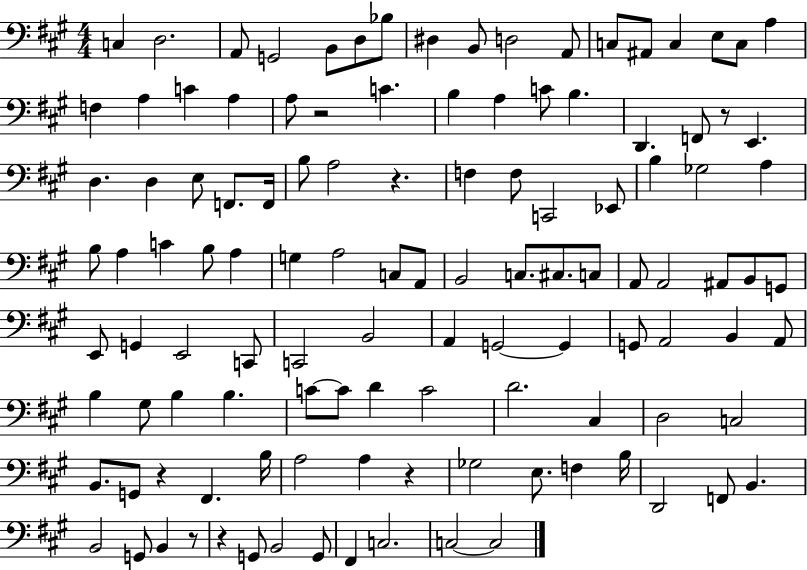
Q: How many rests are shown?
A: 7